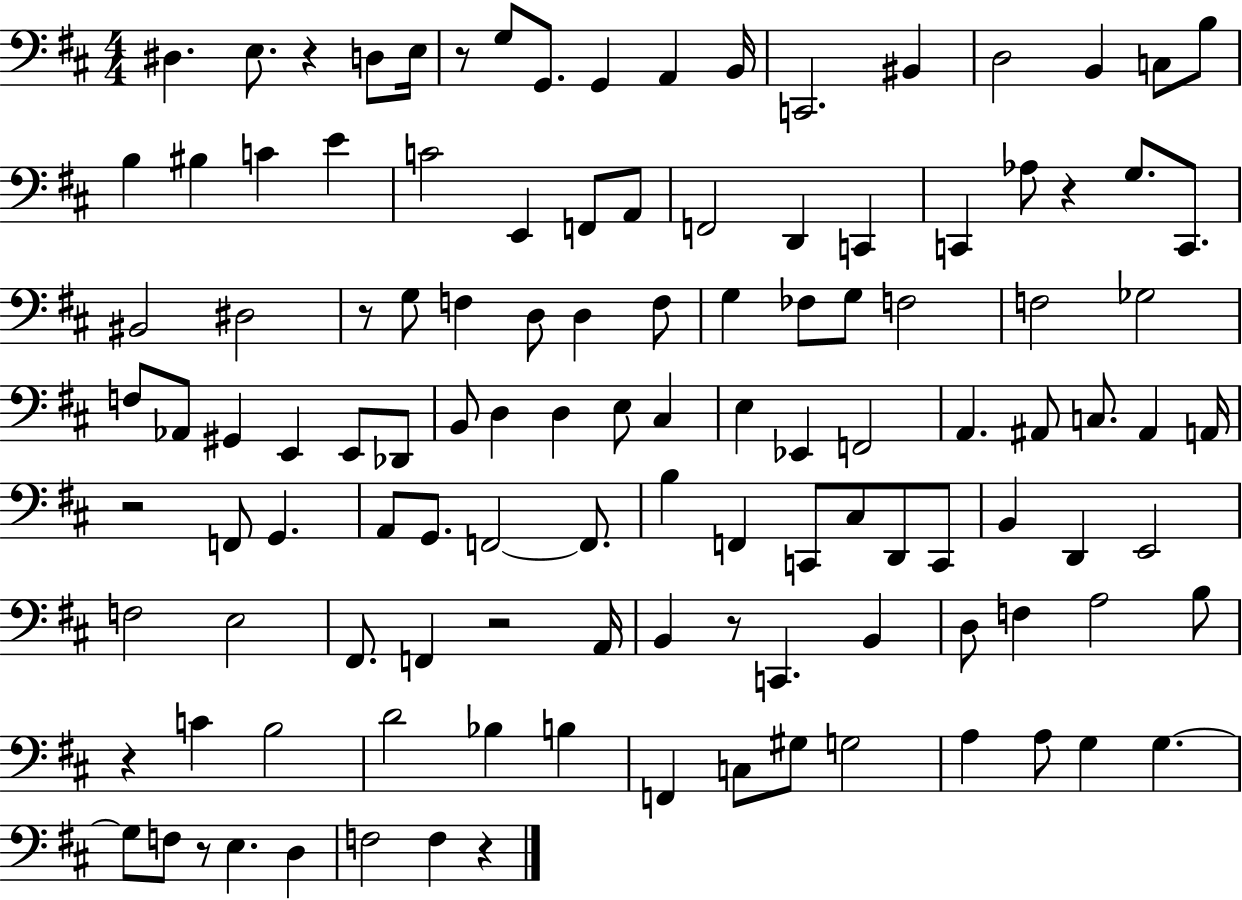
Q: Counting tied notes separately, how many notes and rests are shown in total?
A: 118